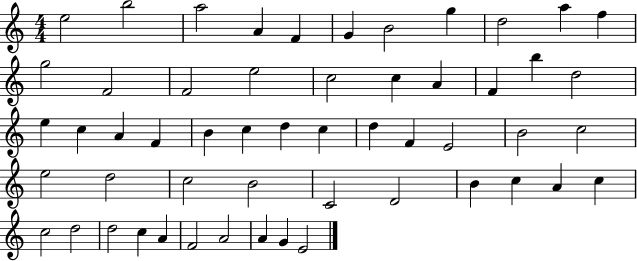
E5/h B5/h A5/h A4/q F4/q G4/q B4/h G5/q D5/h A5/q F5/q G5/h F4/h F4/h E5/h C5/h C5/q A4/q F4/q B5/q D5/h E5/q C5/q A4/q F4/q B4/q C5/q D5/q C5/q D5/q F4/q E4/h B4/h C5/h E5/h D5/h C5/h B4/h C4/h D4/h B4/q C5/q A4/q C5/q C5/h D5/h D5/h C5/q A4/q F4/h A4/h A4/q G4/q E4/h